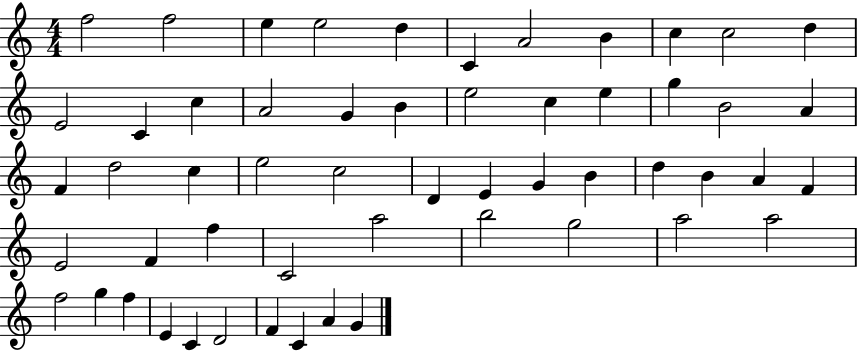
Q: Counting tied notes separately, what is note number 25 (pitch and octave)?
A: D5